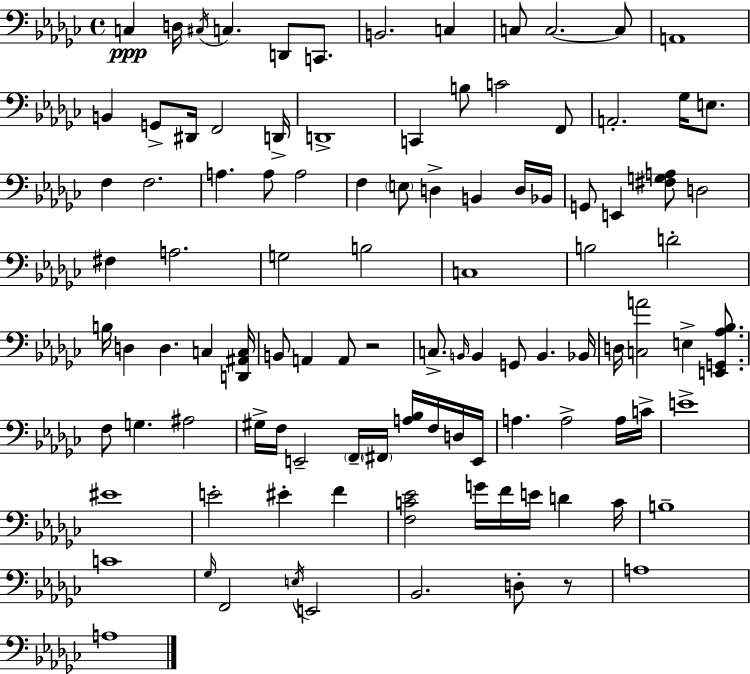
C3/q D3/s {C#3/s} C3/q. D2/e C2/e. B2/h. C3/q C3/e C3/h. C3/e A2/w B2/q G2/e D#2/s F2/h D2/s D2/w C2/q B3/e C4/h F2/e A2/h. Gb3/s E3/e. F3/q F3/h. A3/q. A3/e A3/h F3/q E3/e D3/q B2/q D3/s Bb2/s G2/e E2/q [F#3,G3,A3]/e D3/h F#3/q A3/h. G3/h B3/h C3/w B3/h D4/h B3/s D3/q D3/q. C3/q [D2,A#2,C3]/s B2/e A2/q A2/e R/h C3/e. {B2/s} B2/q G2/e B2/q. Bb2/s D3/s [C3,A4]/h E3/q [E2,G2,Ab3,Bb3]/e. F3/e G3/q. A#3/h G#3/s F3/s E2/h F2/s F#2/s [A3,Bb3]/s F3/s D3/s E2/s A3/q. A3/h A3/s C4/s E4/w E#4/w E4/h E#4/q F4/q [F3,C4,Eb4]/h G4/s F4/s E4/s D4/q C4/s B3/w C4/w {Gb3/s} F2/h {E3/s} E2/h Bb2/h. D3/e R/e A3/w A3/w